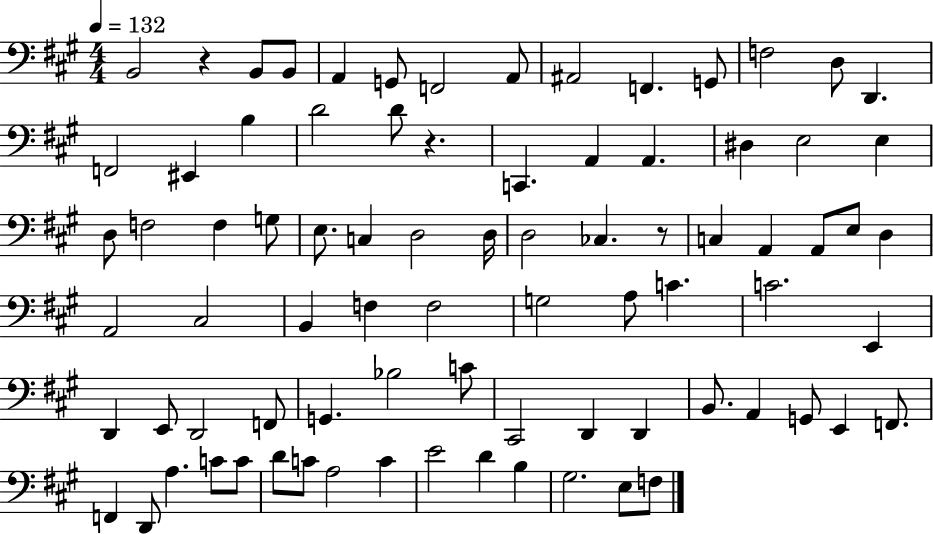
{
  \clef bass
  \numericTimeSignature
  \time 4/4
  \key a \major
  \tempo 4 = 132
  b,2 r4 b,8 b,8 | a,4 g,8 f,2 a,8 | ais,2 f,4. g,8 | f2 d8 d,4. | \break f,2 eis,4 b4 | d'2 d'8 r4. | c,4. a,4 a,4. | dis4 e2 e4 | \break d8 f2 f4 g8 | e8. c4 d2 d16 | d2 ces4. r8 | c4 a,4 a,8 e8 d4 | \break a,2 cis2 | b,4 f4 f2 | g2 a8 c'4. | c'2. e,4 | \break d,4 e,8 d,2 f,8 | g,4. bes2 c'8 | cis,2 d,4 d,4 | b,8. a,4 g,8 e,4 f,8. | \break f,4 d,8 a4. c'8 c'8 | d'8 c'8 a2 c'4 | e'2 d'4 b4 | gis2. e8 f8 | \break \bar "|."
}